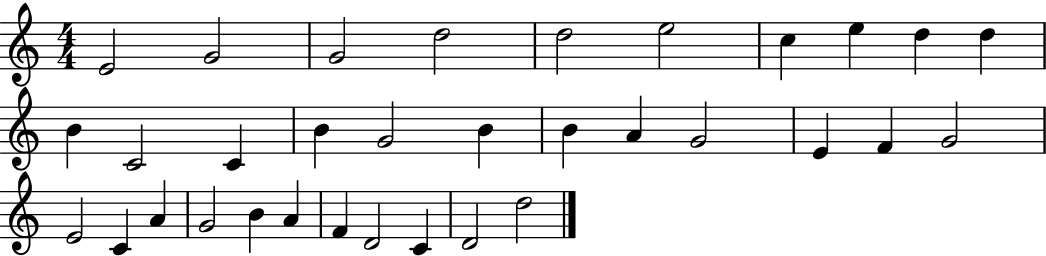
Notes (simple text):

E4/h G4/h G4/h D5/h D5/h E5/h C5/q E5/q D5/q D5/q B4/q C4/h C4/q B4/q G4/h B4/q B4/q A4/q G4/h E4/q F4/q G4/h E4/h C4/q A4/q G4/h B4/q A4/q F4/q D4/h C4/q D4/h D5/h